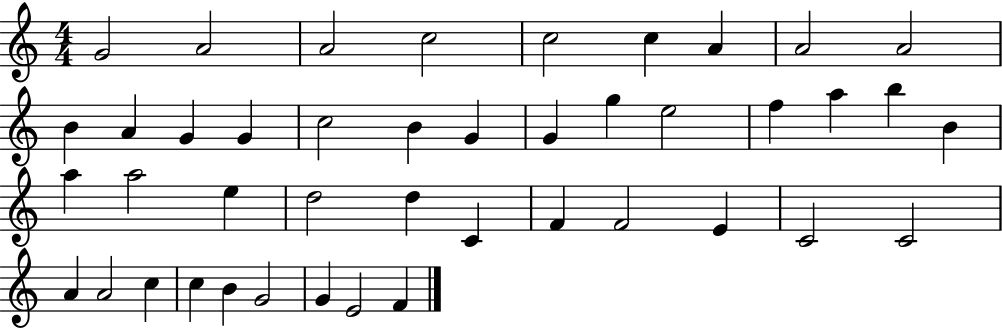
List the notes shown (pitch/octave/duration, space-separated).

G4/h A4/h A4/h C5/h C5/h C5/q A4/q A4/h A4/h B4/q A4/q G4/q G4/q C5/h B4/q G4/q G4/q G5/q E5/h F5/q A5/q B5/q B4/q A5/q A5/h E5/q D5/h D5/q C4/q F4/q F4/h E4/q C4/h C4/h A4/q A4/h C5/q C5/q B4/q G4/h G4/q E4/h F4/q